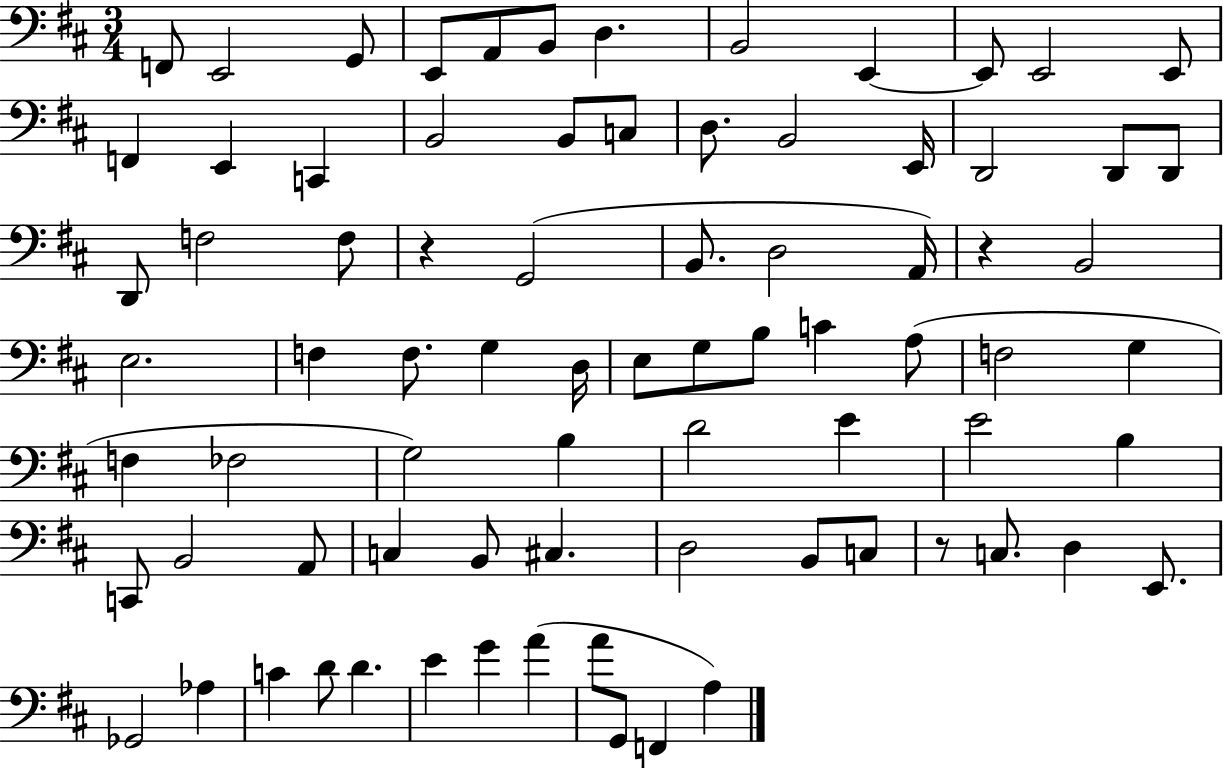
{
  \clef bass
  \numericTimeSignature
  \time 3/4
  \key d \major
  f,8 e,2 g,8 | e,8 a,8 b,8 d4. | b,2 e,4~ | e,8 e,2 e,8 | \break f,4 e,4 c,4 | b,2 b,8 c8 | d8. b,2 e,16 | d,2 d,8 d,8 | \break d,8 f2 f8 | r4 g,2( | b,8. d2 a,16) | r4 b,2 | \break e2. | f4 f8. g4 d16 | e8 g8 b8 c'4 a8( | f2 g4 | \break f4 fes2 | g2) b4 | d'2 e'4 | e'2 b4 | \break c,8 b,2 a,8 | c4 b,8 cis4. | d2 b,8 c8 | r8 c8. d4 e,8. | \break ges,2 aes4 | c'4 d'8 d'4. | e'4 g'4 a'4( | a'8 g,8 f,4 a4) | \break \bar "|."
}